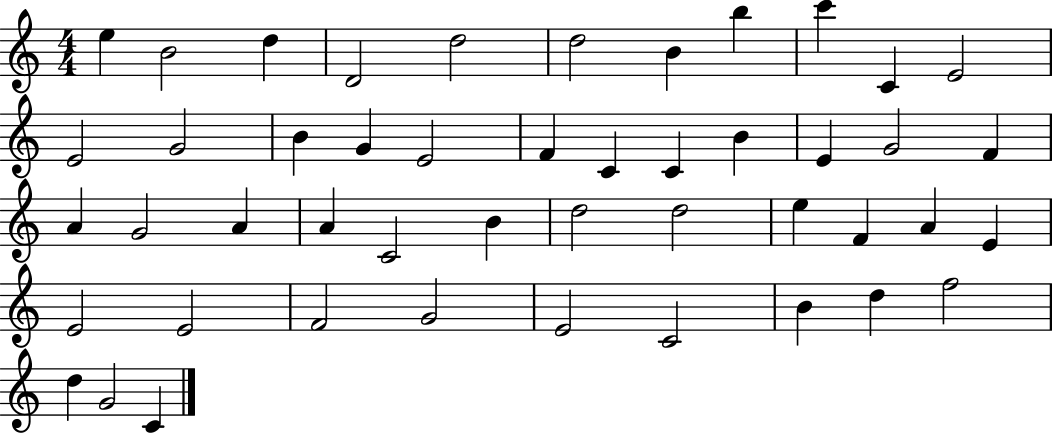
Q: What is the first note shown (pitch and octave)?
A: E5